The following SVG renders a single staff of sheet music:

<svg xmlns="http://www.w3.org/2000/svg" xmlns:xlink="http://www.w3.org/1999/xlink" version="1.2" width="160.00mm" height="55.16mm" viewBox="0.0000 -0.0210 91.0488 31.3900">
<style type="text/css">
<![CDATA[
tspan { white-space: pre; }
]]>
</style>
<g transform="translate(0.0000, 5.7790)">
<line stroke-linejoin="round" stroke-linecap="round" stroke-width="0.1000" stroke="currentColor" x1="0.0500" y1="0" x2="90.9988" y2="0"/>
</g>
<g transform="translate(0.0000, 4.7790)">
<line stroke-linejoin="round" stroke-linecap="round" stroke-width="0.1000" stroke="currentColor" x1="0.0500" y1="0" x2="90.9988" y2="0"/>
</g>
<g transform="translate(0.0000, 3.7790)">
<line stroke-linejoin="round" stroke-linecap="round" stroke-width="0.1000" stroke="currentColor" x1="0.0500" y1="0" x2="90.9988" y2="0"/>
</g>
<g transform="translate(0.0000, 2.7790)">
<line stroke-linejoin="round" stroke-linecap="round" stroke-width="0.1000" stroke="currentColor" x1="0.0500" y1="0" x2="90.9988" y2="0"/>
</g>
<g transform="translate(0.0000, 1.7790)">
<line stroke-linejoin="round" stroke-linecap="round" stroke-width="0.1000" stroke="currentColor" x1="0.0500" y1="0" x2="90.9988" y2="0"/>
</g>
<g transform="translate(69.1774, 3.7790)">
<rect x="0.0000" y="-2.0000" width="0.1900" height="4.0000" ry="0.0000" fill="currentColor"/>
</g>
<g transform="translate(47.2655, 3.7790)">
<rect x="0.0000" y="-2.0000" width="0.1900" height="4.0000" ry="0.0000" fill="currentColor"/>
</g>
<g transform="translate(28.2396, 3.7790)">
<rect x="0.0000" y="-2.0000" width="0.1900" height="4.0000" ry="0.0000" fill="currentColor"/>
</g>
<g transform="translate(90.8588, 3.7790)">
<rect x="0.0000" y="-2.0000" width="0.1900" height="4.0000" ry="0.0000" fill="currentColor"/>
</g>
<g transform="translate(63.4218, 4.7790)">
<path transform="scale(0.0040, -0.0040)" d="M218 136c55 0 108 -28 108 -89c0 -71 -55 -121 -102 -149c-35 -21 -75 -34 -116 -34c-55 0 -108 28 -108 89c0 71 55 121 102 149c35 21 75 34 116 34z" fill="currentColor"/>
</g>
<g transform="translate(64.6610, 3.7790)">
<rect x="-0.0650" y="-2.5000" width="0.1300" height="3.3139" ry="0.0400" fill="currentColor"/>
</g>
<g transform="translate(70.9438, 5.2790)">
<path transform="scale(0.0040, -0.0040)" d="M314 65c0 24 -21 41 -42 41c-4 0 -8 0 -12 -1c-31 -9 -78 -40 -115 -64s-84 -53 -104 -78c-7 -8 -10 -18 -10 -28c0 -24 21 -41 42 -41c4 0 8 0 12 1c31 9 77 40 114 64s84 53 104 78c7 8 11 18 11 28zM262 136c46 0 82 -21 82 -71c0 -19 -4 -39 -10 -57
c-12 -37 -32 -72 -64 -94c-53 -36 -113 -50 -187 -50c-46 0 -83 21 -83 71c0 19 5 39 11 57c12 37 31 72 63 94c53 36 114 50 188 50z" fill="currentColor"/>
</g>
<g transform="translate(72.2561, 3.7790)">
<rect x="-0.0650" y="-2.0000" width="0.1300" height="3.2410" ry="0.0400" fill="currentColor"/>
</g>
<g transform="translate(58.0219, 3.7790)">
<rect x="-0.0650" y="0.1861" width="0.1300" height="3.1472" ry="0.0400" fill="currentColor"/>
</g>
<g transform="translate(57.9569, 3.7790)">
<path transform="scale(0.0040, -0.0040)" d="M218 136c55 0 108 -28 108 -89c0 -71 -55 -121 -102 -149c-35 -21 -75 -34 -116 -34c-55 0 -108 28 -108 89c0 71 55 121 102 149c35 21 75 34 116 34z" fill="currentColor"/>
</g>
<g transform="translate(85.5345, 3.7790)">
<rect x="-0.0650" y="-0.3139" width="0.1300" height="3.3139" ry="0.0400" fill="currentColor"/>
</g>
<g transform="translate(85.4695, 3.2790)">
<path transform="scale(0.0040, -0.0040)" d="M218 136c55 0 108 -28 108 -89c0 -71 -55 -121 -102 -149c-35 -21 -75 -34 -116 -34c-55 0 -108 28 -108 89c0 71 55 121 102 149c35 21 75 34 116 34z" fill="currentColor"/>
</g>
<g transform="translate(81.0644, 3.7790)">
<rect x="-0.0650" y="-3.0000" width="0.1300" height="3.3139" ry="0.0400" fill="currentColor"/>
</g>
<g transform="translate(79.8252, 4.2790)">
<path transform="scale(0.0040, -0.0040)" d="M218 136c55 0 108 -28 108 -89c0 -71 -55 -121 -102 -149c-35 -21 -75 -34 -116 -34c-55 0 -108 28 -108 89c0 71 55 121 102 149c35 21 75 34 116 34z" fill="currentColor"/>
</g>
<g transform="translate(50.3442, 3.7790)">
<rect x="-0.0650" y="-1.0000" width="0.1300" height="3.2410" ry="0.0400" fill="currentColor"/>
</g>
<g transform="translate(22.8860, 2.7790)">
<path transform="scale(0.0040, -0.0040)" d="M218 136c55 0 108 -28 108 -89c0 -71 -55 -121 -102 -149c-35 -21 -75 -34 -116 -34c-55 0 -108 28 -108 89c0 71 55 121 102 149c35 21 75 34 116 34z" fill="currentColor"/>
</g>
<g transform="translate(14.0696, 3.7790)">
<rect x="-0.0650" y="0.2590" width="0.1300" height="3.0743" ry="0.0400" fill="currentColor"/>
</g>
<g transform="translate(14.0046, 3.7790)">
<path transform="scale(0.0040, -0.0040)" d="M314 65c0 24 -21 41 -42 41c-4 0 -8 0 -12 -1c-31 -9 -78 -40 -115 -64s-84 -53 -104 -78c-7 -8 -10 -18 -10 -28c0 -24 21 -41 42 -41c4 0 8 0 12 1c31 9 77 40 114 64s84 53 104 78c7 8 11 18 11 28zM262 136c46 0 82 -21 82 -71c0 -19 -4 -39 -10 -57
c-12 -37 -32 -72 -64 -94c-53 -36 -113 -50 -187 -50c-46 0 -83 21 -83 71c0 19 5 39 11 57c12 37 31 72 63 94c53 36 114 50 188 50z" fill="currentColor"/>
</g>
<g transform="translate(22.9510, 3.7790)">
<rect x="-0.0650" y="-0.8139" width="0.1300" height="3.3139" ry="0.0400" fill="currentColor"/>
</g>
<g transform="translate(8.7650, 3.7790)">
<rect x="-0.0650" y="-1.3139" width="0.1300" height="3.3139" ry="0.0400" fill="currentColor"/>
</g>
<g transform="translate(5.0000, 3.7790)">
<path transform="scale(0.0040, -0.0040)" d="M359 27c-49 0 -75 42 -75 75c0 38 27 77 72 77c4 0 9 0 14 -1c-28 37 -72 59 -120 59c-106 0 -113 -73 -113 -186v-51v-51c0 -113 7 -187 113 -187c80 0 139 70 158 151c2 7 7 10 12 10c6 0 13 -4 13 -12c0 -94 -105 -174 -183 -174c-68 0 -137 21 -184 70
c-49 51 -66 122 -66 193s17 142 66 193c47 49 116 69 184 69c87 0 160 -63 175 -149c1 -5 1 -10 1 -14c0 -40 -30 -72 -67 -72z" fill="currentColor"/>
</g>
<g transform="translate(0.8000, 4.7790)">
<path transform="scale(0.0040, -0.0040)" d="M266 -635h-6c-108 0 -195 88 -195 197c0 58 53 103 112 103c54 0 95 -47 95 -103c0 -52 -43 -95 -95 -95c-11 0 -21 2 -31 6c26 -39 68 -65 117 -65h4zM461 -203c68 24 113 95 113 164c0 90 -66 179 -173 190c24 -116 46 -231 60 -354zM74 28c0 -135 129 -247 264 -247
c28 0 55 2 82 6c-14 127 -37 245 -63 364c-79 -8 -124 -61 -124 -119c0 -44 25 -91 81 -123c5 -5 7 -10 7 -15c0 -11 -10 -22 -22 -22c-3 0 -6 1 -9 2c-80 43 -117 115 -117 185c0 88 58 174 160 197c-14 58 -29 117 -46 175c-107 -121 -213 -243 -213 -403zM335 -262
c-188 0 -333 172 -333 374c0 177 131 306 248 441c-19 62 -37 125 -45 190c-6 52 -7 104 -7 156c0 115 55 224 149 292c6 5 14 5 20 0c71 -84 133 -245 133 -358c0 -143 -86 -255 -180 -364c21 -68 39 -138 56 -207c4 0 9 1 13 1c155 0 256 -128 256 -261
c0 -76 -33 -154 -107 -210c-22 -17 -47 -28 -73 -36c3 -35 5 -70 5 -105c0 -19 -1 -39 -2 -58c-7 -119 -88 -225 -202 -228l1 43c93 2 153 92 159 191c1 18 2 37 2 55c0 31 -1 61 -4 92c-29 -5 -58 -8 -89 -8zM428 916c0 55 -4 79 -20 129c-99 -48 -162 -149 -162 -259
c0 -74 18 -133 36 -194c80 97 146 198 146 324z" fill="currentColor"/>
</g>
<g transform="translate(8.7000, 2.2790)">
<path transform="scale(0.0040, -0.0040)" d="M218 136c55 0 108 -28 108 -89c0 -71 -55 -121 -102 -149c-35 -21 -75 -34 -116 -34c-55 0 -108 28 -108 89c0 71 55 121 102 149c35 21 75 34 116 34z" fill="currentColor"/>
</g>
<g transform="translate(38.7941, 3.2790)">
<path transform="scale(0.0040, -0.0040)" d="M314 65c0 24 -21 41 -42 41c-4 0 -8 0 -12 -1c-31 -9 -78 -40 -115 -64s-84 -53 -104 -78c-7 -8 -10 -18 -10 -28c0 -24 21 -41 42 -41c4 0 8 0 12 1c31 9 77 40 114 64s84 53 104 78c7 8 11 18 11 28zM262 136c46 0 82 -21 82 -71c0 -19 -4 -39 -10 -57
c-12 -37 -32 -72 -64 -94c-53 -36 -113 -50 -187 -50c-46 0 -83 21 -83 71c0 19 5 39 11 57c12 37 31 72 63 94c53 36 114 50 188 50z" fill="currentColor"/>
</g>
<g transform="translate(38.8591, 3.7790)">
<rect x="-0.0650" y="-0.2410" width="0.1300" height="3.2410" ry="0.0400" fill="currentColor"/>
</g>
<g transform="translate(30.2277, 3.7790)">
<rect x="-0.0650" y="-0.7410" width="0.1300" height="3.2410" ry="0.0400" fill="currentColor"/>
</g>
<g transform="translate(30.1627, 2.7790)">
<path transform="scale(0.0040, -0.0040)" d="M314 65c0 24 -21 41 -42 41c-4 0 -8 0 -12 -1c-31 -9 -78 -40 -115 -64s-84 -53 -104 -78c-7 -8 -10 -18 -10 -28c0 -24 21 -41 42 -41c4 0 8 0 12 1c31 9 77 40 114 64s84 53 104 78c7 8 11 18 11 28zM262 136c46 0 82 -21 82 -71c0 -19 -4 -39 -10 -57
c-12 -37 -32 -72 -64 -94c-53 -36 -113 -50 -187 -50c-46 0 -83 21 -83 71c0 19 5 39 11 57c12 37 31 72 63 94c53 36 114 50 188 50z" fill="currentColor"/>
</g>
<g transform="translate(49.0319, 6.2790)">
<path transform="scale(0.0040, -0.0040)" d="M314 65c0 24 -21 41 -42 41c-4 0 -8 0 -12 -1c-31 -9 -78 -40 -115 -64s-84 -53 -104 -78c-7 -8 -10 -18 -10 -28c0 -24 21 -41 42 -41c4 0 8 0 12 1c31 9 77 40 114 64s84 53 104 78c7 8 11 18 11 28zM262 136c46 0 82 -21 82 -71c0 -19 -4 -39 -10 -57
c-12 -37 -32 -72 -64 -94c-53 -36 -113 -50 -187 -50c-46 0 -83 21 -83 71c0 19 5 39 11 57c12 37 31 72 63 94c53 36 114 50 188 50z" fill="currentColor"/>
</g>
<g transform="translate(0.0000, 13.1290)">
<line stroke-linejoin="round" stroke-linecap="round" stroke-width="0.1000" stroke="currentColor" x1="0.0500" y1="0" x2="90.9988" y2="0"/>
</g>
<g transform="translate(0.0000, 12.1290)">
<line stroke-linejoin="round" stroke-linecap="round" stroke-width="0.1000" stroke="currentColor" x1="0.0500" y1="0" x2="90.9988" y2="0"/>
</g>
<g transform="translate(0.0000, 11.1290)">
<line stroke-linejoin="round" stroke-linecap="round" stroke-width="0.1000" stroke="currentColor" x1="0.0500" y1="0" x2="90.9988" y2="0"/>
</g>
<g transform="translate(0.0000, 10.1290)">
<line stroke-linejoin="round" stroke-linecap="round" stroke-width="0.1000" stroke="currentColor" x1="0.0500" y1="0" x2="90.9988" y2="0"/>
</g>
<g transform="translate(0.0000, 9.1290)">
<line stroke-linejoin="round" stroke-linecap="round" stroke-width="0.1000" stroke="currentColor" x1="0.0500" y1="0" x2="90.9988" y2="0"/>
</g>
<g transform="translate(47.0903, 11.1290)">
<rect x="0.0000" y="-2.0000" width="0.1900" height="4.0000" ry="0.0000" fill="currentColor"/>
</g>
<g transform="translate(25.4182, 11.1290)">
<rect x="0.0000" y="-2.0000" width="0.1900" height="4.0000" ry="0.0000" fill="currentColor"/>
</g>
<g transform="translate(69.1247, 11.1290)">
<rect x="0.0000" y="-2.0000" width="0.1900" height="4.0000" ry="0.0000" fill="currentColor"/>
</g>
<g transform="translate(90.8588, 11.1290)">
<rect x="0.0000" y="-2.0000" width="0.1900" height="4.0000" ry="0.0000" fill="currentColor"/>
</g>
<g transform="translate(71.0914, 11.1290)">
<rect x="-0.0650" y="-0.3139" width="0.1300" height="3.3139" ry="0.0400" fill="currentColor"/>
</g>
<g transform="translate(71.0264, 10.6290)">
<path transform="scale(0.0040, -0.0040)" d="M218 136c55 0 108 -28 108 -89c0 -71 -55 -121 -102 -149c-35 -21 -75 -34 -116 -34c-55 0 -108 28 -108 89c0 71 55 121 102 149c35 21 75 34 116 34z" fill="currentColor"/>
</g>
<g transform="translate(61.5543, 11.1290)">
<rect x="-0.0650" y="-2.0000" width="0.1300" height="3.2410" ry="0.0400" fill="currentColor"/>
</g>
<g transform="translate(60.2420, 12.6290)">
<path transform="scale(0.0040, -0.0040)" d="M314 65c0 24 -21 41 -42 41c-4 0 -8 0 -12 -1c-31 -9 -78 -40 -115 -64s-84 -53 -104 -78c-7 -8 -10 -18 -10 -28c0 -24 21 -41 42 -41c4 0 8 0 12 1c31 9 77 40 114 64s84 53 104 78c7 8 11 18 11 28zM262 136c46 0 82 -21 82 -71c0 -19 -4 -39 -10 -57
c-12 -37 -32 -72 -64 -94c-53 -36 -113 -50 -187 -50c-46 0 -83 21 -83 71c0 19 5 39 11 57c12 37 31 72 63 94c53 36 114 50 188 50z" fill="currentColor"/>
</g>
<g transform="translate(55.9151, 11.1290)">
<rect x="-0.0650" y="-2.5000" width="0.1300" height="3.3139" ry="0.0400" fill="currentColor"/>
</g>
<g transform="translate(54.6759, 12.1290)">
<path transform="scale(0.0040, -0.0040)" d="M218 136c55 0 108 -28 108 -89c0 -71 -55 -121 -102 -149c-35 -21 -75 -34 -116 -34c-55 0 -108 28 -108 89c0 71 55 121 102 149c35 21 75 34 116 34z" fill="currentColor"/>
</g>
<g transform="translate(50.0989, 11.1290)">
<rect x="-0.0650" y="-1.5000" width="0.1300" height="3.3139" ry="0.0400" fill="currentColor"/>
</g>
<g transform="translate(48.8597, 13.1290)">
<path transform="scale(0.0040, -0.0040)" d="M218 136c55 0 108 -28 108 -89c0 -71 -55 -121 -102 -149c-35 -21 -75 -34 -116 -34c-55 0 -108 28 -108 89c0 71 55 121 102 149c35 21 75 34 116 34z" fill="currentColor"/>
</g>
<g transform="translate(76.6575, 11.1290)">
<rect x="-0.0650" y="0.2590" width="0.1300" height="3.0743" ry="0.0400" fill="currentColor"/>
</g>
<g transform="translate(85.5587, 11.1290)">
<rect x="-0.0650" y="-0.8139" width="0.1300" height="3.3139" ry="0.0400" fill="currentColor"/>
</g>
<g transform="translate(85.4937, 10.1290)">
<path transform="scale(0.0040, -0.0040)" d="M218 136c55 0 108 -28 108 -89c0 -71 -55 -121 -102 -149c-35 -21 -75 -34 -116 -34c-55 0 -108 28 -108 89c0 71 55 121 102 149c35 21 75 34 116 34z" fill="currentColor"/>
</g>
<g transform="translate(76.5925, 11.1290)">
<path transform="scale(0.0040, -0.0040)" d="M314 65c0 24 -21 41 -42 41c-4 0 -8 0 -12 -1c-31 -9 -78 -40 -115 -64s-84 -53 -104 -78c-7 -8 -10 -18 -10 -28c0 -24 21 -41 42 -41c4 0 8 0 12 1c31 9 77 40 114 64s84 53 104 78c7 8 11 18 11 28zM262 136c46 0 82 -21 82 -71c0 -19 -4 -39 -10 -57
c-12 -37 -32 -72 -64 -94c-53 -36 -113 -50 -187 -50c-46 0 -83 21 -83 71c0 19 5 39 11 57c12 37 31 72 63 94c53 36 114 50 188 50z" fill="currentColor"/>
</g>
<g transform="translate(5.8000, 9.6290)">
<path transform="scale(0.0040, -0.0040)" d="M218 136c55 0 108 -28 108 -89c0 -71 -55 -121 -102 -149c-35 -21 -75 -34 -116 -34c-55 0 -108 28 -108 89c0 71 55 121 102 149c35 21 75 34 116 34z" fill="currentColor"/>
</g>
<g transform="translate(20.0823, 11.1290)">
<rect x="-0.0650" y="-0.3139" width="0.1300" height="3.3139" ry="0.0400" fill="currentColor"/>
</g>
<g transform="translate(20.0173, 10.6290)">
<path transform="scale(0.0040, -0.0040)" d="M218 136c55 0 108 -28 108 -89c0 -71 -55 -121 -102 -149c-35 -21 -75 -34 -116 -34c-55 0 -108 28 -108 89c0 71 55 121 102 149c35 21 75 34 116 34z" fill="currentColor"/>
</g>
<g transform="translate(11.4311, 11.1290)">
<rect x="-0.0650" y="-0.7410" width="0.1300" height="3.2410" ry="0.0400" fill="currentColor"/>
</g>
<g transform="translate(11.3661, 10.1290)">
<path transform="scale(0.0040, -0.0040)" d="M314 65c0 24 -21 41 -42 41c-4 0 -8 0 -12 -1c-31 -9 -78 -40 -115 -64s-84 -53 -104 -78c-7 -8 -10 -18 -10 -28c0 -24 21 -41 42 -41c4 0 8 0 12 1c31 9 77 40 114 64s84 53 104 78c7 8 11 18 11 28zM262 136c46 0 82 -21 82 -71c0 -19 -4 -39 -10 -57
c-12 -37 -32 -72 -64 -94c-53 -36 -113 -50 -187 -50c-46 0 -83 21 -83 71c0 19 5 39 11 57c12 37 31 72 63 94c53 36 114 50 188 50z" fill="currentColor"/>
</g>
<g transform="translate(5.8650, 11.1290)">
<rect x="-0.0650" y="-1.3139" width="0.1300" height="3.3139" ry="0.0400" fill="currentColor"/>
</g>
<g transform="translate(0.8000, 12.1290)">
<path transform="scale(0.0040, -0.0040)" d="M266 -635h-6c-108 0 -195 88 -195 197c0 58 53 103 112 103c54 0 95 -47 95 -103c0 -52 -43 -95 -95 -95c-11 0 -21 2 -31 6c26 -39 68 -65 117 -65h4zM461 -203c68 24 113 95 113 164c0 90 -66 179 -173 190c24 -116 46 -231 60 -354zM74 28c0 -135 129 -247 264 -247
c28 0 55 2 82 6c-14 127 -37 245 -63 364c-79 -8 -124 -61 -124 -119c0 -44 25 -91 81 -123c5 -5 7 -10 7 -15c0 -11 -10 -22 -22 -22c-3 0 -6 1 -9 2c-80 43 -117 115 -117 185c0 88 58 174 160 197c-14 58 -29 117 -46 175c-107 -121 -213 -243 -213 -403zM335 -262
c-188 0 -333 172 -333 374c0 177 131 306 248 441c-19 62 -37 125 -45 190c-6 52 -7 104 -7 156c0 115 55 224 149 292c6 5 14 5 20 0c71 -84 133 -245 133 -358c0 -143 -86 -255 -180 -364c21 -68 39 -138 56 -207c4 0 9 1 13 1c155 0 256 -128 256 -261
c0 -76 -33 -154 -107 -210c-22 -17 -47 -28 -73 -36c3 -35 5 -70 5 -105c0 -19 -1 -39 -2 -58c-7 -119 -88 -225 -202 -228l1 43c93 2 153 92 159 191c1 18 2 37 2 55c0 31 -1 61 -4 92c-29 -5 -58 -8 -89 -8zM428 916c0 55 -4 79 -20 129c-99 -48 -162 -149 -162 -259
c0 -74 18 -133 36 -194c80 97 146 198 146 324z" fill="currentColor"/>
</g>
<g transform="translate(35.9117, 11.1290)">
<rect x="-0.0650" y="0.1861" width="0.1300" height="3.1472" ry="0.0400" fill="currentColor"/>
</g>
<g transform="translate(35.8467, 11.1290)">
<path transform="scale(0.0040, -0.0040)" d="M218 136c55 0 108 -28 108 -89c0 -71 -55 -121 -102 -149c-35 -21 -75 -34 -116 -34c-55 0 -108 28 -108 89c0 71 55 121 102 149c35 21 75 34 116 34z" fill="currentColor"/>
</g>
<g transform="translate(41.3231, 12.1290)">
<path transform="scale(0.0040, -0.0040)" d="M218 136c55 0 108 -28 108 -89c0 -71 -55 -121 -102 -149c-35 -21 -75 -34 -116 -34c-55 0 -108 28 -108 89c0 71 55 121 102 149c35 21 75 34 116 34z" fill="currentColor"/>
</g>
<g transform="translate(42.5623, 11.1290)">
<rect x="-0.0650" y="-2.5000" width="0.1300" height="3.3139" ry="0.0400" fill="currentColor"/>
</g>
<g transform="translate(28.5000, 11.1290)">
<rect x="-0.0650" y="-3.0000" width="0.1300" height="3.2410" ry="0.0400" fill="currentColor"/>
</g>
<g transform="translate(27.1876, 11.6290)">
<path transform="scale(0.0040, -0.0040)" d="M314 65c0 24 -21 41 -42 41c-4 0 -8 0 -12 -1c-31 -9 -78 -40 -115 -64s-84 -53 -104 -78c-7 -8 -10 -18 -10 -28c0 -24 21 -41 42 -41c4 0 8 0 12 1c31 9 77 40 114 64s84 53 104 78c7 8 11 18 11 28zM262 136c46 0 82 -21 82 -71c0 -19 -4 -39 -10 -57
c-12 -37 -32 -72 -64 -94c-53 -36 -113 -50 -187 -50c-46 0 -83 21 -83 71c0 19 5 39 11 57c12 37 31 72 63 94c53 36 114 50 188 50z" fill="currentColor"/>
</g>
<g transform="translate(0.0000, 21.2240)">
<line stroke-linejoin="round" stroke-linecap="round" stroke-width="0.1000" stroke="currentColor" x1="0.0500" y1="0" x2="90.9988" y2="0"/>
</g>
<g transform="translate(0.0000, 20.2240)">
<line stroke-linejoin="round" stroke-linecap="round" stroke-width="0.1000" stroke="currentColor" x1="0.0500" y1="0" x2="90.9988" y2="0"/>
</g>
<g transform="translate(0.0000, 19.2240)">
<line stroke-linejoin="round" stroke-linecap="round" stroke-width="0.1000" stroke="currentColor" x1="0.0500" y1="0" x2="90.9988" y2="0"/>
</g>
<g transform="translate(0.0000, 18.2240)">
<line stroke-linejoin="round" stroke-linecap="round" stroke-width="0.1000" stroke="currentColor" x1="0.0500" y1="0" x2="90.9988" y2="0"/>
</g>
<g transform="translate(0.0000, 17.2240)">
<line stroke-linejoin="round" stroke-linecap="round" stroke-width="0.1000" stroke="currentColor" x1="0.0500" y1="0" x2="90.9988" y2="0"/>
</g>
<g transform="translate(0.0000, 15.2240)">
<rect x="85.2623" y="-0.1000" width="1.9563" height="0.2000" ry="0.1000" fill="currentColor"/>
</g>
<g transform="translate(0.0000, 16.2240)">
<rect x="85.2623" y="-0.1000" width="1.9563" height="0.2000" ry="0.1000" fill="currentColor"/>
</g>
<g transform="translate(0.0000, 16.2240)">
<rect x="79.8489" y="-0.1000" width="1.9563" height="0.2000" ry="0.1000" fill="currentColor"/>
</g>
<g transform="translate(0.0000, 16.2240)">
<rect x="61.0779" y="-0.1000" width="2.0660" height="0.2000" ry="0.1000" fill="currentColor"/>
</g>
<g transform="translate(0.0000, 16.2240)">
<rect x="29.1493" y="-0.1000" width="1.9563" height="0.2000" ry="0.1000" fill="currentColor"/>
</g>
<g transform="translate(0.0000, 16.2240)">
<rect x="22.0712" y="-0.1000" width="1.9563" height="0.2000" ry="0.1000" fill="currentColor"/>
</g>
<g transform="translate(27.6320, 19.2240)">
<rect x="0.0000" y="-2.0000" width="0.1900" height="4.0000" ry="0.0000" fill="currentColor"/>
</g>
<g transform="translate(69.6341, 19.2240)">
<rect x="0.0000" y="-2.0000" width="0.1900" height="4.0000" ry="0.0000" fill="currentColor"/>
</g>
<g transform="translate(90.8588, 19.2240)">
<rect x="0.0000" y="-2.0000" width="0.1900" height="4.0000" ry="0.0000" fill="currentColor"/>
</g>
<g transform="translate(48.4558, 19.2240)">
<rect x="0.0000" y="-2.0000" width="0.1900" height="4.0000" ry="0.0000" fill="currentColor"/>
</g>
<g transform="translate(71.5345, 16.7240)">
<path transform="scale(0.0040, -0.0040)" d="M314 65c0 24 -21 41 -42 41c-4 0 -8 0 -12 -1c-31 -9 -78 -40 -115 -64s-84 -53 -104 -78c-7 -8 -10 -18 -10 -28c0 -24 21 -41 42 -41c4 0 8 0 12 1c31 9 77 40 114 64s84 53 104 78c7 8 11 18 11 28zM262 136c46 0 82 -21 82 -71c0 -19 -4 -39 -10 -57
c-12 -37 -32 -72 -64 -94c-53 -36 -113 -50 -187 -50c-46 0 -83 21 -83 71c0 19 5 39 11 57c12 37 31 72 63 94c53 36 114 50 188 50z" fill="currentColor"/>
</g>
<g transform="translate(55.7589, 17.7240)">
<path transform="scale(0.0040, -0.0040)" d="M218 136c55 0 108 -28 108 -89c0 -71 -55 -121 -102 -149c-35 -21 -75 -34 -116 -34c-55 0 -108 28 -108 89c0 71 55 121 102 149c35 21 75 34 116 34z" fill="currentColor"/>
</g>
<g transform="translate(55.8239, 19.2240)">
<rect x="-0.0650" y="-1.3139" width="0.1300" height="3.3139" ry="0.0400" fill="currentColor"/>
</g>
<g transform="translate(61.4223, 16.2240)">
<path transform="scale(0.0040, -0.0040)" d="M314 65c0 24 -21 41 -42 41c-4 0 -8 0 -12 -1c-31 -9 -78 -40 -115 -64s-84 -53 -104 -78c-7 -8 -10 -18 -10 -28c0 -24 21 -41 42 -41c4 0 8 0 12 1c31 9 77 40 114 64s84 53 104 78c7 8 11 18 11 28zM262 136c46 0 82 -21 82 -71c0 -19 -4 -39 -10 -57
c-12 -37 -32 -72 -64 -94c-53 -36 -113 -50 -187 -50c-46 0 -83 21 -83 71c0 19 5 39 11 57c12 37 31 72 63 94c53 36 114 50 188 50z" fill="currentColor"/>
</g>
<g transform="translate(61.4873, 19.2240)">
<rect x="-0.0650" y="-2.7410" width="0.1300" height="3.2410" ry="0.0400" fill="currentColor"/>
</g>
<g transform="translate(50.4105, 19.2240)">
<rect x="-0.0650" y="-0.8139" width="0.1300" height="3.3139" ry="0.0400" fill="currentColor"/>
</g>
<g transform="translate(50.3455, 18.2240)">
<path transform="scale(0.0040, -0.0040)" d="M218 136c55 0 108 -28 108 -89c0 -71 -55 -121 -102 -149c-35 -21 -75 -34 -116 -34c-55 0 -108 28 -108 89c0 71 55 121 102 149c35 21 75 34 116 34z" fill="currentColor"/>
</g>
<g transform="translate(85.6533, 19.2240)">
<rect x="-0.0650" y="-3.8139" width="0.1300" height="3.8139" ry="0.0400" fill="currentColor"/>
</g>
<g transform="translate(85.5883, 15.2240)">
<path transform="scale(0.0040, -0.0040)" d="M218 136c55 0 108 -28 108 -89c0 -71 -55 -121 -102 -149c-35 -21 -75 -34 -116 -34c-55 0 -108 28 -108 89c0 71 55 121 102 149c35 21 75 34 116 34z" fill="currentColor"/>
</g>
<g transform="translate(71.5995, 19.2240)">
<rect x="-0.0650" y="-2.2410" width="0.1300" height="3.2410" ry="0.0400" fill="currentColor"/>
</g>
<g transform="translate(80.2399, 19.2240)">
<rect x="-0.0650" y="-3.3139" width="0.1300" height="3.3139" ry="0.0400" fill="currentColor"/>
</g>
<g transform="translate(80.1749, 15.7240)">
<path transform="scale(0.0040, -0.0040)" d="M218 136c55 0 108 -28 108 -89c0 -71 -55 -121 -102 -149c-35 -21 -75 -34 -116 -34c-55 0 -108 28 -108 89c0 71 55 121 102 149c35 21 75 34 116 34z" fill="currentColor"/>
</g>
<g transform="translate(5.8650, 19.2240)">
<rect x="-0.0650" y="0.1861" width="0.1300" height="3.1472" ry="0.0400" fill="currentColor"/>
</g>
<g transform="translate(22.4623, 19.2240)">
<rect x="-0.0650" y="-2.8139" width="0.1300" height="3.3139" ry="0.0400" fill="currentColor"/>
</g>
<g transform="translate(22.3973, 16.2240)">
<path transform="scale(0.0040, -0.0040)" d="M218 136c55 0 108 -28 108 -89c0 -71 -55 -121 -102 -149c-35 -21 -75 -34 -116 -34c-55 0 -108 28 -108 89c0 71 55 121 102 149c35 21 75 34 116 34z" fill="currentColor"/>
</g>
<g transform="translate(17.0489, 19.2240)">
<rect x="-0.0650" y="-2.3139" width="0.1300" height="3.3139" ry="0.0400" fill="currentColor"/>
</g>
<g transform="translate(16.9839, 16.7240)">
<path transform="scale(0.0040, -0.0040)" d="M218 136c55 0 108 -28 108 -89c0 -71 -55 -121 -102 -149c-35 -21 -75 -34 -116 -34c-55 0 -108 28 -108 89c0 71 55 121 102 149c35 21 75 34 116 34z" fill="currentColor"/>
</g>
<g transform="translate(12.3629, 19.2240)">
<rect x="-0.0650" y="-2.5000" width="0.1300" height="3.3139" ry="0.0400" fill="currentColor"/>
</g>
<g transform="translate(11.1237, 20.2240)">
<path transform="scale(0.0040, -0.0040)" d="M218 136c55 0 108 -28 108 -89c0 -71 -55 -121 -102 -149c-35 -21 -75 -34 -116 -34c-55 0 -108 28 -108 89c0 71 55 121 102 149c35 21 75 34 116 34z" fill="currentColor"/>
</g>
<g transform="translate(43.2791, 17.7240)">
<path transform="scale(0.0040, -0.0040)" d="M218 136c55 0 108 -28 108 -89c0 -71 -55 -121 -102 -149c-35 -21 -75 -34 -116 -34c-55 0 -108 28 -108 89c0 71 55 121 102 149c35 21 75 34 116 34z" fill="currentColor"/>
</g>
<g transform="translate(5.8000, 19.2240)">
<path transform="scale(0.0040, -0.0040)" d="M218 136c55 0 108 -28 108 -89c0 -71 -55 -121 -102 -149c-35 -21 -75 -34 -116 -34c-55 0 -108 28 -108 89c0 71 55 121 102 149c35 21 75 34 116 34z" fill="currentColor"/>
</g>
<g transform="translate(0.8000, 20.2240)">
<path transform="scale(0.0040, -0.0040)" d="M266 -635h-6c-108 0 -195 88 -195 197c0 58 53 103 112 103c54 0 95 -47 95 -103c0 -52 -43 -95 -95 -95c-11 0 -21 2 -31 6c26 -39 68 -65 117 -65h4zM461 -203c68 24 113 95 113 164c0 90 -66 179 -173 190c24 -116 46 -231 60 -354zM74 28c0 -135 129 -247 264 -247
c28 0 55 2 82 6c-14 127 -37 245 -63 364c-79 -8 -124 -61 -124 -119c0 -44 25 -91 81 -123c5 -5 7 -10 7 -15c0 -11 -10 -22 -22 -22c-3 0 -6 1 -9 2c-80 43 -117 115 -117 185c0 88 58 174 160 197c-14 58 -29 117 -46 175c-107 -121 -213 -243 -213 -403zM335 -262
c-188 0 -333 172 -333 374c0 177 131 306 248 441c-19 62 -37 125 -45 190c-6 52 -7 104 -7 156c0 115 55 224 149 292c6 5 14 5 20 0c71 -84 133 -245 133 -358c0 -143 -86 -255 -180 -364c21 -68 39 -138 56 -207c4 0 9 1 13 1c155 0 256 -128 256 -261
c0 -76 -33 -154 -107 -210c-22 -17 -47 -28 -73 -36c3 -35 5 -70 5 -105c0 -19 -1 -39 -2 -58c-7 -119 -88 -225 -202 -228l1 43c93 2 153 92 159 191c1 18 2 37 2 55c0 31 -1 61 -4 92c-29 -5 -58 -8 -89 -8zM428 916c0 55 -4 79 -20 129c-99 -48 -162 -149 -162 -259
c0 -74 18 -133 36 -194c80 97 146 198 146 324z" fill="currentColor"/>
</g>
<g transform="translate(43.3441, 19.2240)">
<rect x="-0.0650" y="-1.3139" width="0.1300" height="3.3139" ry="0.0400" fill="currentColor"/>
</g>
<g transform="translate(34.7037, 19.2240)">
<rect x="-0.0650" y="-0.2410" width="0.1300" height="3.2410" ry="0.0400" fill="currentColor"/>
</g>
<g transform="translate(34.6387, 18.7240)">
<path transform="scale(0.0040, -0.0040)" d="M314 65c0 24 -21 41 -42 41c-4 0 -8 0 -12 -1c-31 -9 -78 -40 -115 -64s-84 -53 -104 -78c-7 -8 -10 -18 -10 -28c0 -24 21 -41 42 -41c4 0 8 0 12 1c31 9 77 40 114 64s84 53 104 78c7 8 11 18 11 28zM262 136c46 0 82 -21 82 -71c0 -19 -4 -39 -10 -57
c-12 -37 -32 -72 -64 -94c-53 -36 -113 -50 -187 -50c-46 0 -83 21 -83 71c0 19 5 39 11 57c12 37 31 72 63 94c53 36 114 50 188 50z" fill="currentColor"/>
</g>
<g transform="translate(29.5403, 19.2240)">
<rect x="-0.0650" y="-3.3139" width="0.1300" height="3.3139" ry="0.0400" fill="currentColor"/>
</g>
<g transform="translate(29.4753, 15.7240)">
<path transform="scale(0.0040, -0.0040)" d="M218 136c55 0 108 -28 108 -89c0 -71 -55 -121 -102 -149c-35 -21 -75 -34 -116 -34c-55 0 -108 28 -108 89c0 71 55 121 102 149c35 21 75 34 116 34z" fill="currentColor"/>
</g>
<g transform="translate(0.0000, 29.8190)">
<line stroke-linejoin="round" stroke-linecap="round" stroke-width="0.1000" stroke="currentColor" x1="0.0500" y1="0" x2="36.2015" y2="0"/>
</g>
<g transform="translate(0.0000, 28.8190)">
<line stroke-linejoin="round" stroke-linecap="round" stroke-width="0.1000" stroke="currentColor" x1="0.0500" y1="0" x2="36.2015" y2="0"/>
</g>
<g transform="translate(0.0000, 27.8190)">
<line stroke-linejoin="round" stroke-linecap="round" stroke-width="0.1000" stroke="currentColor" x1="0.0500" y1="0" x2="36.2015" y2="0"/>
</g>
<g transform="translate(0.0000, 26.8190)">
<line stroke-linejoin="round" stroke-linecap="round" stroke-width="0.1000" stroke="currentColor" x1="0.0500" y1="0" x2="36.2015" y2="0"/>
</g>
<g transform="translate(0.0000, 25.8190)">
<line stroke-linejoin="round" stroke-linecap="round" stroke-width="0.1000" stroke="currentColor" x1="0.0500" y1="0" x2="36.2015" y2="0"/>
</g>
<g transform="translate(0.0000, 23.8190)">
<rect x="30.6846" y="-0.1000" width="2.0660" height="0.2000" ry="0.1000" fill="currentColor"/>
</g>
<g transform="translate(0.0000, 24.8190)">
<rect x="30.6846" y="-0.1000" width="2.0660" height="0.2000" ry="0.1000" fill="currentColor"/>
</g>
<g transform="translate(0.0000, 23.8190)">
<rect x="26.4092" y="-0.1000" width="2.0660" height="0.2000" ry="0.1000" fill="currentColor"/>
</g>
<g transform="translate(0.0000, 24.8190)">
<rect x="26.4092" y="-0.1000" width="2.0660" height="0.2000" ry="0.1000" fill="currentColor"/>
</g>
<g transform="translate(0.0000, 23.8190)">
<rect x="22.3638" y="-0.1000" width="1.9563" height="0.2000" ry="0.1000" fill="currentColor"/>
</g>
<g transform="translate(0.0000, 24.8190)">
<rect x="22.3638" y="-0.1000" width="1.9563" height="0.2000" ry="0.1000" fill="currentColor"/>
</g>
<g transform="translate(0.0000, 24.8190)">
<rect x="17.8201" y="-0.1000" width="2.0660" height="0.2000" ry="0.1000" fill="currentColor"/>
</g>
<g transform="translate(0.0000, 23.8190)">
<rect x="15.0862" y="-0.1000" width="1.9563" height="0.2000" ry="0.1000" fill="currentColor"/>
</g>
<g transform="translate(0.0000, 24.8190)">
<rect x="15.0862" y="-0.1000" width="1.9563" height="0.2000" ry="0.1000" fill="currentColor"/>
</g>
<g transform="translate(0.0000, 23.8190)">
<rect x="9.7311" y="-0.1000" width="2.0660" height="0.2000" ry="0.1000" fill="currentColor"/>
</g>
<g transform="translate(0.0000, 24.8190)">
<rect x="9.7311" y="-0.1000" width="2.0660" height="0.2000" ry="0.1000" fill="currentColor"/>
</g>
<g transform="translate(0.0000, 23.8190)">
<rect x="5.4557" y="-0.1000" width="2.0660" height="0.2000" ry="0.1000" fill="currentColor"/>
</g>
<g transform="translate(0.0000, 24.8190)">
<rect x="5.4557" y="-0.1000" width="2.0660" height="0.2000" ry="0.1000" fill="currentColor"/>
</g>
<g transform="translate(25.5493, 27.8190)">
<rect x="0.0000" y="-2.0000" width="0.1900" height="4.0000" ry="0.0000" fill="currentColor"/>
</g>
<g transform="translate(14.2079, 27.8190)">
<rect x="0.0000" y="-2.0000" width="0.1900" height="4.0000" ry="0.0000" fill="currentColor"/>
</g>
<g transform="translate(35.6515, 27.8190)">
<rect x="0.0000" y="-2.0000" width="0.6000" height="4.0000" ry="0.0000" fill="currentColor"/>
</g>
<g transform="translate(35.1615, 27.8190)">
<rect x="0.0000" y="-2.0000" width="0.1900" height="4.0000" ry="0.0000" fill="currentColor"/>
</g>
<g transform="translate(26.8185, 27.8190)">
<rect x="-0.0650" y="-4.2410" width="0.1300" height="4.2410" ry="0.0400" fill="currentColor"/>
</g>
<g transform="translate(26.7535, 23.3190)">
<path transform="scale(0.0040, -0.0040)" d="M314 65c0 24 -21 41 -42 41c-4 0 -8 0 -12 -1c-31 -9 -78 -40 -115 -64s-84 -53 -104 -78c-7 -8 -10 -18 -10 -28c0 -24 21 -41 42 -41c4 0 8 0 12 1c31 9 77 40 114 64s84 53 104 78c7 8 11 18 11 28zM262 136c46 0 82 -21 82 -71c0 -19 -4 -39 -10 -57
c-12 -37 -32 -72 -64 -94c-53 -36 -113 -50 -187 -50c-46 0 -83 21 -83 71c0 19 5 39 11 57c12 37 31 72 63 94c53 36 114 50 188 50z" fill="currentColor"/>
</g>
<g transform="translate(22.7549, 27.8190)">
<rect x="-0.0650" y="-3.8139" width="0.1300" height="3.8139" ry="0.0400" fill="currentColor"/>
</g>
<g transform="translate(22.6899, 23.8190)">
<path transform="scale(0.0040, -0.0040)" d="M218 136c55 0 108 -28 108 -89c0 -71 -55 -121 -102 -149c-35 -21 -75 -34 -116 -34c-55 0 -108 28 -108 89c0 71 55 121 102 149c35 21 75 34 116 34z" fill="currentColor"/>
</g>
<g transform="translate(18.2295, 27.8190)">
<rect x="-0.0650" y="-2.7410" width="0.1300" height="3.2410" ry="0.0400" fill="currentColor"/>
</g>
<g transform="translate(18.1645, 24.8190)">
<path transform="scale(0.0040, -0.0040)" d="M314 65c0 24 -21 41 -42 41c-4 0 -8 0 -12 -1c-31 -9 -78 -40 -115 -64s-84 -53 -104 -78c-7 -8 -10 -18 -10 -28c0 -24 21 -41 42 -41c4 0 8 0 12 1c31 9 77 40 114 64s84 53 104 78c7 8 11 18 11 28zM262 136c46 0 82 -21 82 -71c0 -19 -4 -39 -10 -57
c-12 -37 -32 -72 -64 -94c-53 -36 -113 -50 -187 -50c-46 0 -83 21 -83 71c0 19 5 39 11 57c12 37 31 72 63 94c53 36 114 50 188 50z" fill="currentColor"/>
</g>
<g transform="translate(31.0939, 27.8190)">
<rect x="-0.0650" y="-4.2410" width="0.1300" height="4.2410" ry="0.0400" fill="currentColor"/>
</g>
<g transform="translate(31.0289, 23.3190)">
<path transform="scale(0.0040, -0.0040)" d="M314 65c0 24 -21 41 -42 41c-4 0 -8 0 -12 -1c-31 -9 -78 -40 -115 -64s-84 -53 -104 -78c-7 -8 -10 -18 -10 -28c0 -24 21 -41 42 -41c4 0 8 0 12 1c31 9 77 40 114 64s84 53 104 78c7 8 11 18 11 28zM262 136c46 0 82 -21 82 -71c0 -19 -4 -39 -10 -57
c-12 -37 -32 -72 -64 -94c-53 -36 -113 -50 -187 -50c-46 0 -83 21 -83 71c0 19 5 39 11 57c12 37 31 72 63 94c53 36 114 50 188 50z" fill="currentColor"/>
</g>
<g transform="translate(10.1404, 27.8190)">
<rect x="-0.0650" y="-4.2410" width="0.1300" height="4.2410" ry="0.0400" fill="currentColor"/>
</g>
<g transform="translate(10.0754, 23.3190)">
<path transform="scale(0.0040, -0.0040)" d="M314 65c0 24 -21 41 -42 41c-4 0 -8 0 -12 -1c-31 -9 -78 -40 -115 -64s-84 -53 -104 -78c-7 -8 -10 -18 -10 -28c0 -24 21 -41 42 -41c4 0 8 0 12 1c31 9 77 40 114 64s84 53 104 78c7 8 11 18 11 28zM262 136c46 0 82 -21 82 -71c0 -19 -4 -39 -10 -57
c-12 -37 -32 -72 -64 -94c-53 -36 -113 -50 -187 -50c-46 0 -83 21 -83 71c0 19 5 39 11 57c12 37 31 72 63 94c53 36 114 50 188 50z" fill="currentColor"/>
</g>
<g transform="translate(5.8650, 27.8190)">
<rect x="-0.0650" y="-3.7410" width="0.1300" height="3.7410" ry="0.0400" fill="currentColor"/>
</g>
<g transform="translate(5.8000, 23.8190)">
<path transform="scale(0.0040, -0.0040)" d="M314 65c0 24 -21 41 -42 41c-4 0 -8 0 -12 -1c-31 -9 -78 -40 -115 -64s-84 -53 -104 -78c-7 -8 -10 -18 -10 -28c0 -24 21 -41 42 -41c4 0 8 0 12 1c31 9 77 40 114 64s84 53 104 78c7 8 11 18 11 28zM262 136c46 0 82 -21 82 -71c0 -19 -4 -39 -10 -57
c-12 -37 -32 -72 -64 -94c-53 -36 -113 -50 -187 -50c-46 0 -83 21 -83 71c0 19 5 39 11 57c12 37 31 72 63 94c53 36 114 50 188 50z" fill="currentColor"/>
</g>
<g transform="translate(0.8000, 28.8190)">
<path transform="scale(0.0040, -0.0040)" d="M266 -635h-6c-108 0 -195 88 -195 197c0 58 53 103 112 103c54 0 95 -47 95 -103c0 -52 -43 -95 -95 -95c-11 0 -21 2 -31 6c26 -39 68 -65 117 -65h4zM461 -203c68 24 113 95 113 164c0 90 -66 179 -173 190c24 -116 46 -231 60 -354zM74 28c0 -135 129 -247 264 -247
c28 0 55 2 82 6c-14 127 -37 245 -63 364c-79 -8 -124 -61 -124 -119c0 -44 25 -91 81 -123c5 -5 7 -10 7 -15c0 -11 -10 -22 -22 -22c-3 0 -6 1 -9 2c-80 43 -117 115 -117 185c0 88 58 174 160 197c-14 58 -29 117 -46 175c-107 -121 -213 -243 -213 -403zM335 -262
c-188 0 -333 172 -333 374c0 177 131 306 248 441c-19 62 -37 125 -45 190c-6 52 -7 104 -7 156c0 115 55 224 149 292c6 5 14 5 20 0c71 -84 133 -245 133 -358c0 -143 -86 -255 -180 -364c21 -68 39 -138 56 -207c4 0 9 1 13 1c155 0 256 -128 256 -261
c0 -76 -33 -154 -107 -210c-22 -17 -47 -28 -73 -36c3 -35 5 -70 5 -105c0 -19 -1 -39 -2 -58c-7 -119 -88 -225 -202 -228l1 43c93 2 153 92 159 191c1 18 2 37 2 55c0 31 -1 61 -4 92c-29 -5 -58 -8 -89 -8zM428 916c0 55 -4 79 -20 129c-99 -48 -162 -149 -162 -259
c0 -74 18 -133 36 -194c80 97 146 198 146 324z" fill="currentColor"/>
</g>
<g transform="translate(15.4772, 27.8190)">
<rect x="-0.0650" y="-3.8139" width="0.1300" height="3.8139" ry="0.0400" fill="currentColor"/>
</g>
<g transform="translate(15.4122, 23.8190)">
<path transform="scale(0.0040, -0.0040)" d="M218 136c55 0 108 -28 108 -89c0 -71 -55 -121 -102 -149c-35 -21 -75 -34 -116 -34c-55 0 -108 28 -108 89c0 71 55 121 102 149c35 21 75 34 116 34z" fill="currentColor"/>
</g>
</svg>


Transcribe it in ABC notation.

X:1
T:
M:C
L:1/8
K:C
e2 B4 d2 | d4 c4 | D4 B2 G2 | F4 A2 c2 |
e2 d4 c2 | A4 B2 G2 | E2 G2 F4 | c2 B4 d2 |
B2 G2 g2 a2 | b2 c4 e2 | d2 e2 a4 | g4 b2 c'2 |
c'4 d'4 | c'2 a4 c'2 | d'4 d'4 |]